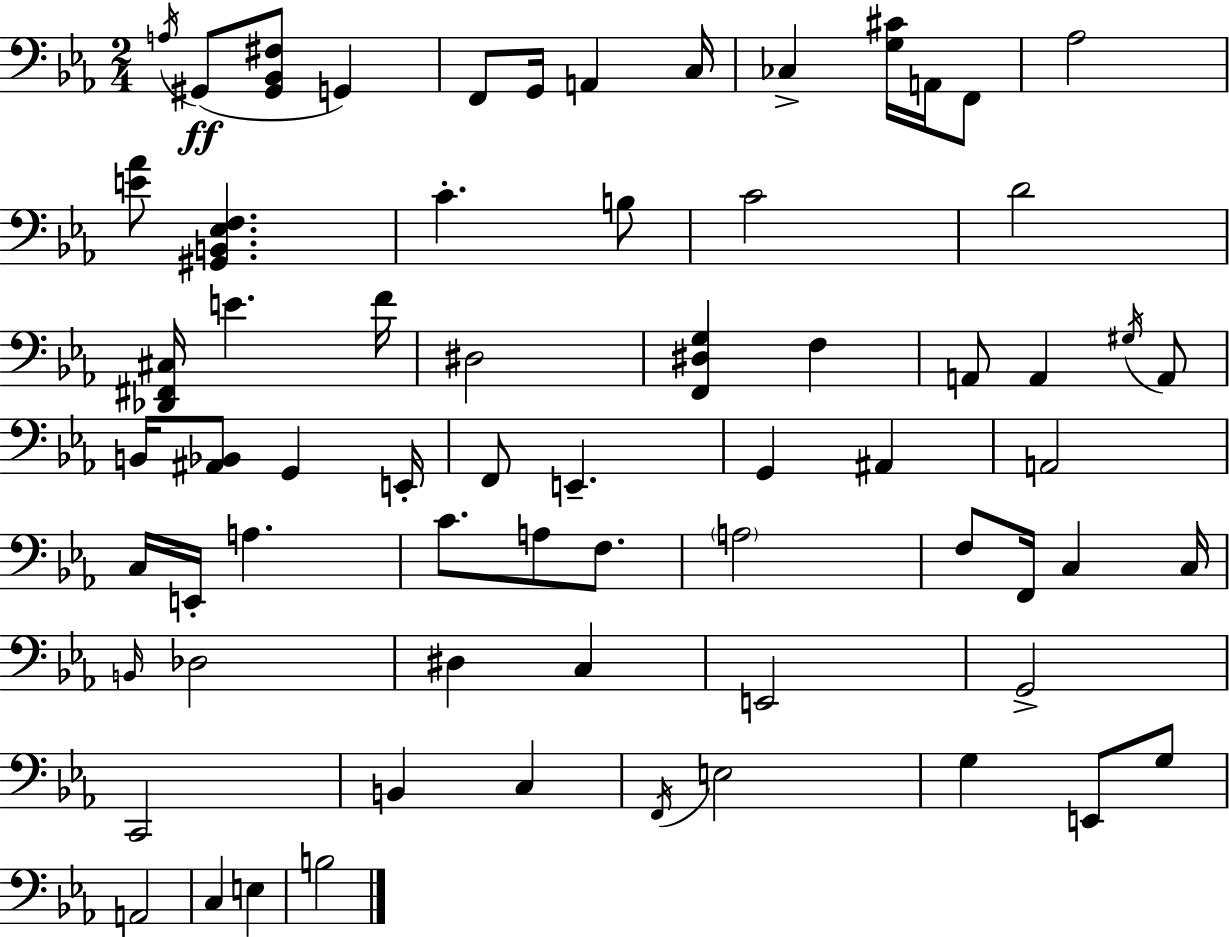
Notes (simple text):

{A3/s} G#2/e [G#2,Bb2,F#3]/e G2/q F2/e G2/s A2/q C3/s Cb3/q [G3,C#4]/s A2/s F2/e Ab3/h [E4,Ab4]/e [G#2,B2,Eb3,F3]/q. C4/q. B3/e C4/h D4/h [Db2,F#2,C#3]/s E4/q. F4/s D#3/h [F2,D#3,G3]/q F3/q A2/e A2/q {G#3/s} A2/e B2/s [A#2,Bb2]/e G2/q E2/s F2/e E2/q. G2/q A#2/q A2/h C3/s E2/s A3/q. C4/e. A3/e F3/e. A3/h F3/e F2/s C3/q C3/s {B2/s} Db3/h D#3/q C3/q E2/h G2/h C2/h B2/q C3/q {F2/s} E3/h G3/q E2/e G3/e A2/h C3/q E3/q B3/h